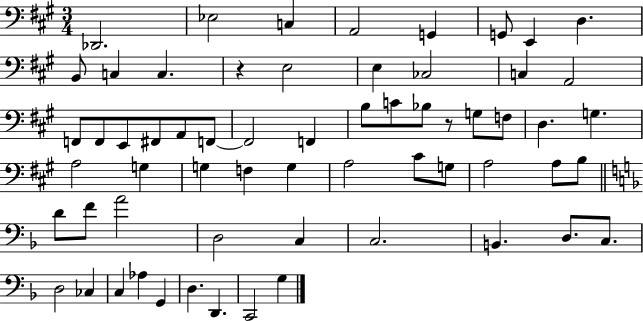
{
  \clef bass
  \numericTimeSignature
  \time 3/4
  \key a \major
  des,2. | ees2 c4 | a,2 g,4 | g,8 e,4 d4. | \break b,8 c4 c4. | r4 e2 | e4 ces2 | c4 a,2 | \break f,8 f,8 e,8 fis,8 a,8 f,8~ | f,2 f,4 | b8 c'8 bes8 r8 g8 f8 | d4. g4. | \break a2 g4 | g4 f4 g4 | a2 cis'8 g8 | a2 a8 b8 | \break \bar "||" \break \key f \major d'8 f'8 a'2 | d2 c4 | c2. | b,4. d8. c8. | \break d2 ces4 | c4 aes4 g,4 | d4. d,4. | c,2 g4 | \break \bar "|."
}